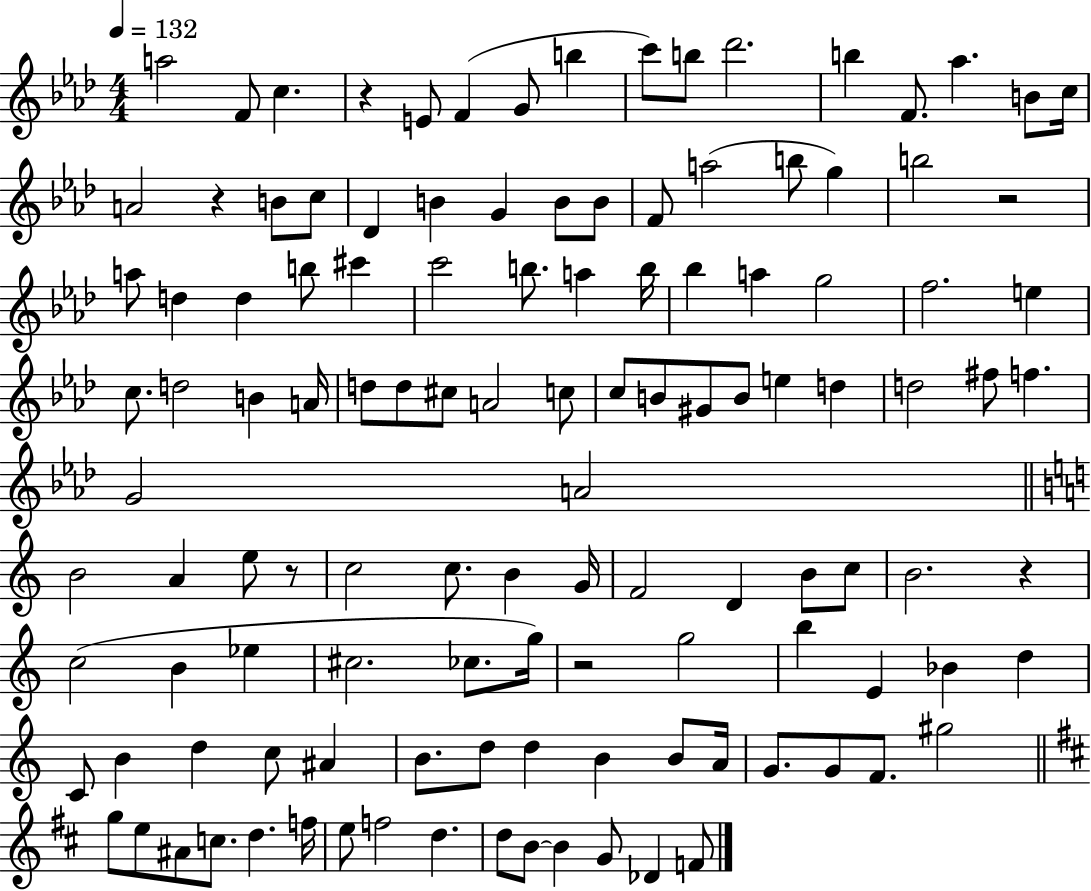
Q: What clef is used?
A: treble